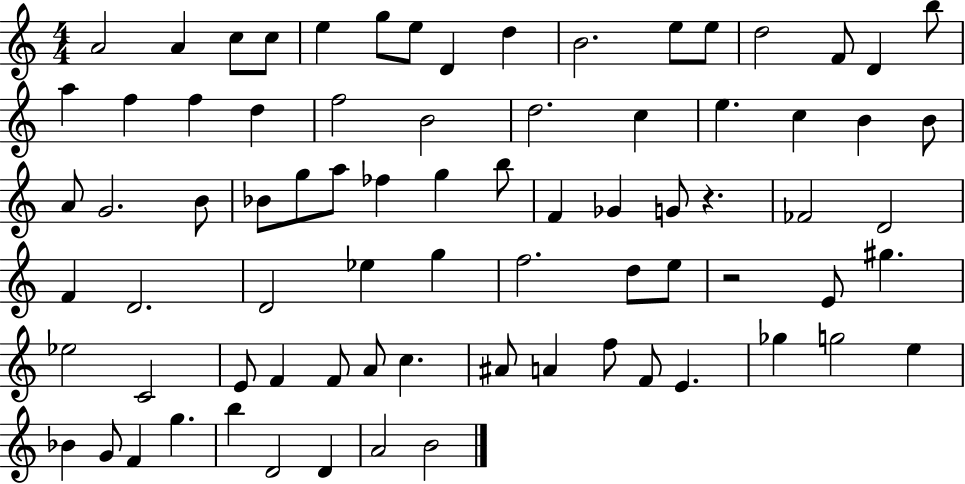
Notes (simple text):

A4/h A4/q C5/e C5/e E5/q G5/e E5/e D4/q D5/q B4/h. E5/e E5/e D5/h F4/e D4/q B5/e A5/q F5/q F5/q D5/q F5/h B4/h D5/h. C5/q E5/q. C5/q B4/q B4/e A4/e G4/h. B4/e Bb4/e G5/e A5/e Fb5/q G5/q B5/e F4/q Gb4/q G4/e R/q. Fb4/h D4/h F4/q D4/h. D4/h Eb5/q G5/q F5/h. D5/e E5/e R/h E4/e G#5/q. Eb5/h C4/h E4/e F4/q F4/e A4/e C5/q. A#4/e A4/q F5/e F4/e E4/q. Gb5/q G5/h E5/q Bb4/q G4/e F4/q G5/q. B5/q D4/h D4/q A4/h B4/h